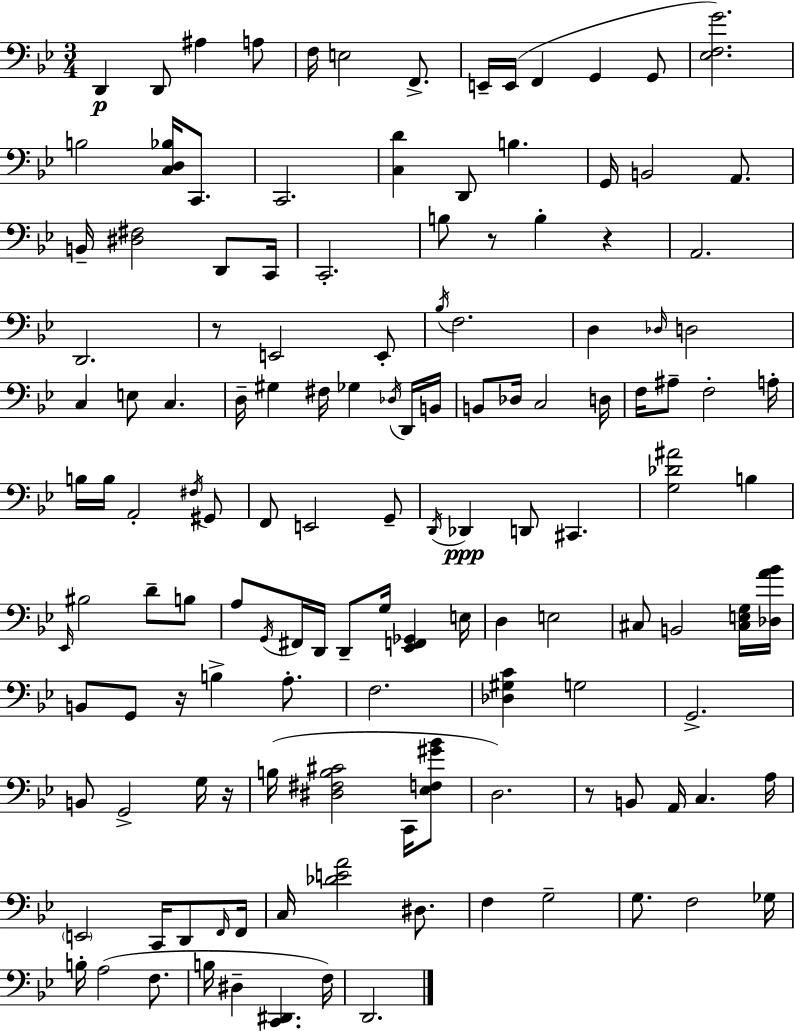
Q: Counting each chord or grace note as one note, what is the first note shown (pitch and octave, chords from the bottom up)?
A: D2